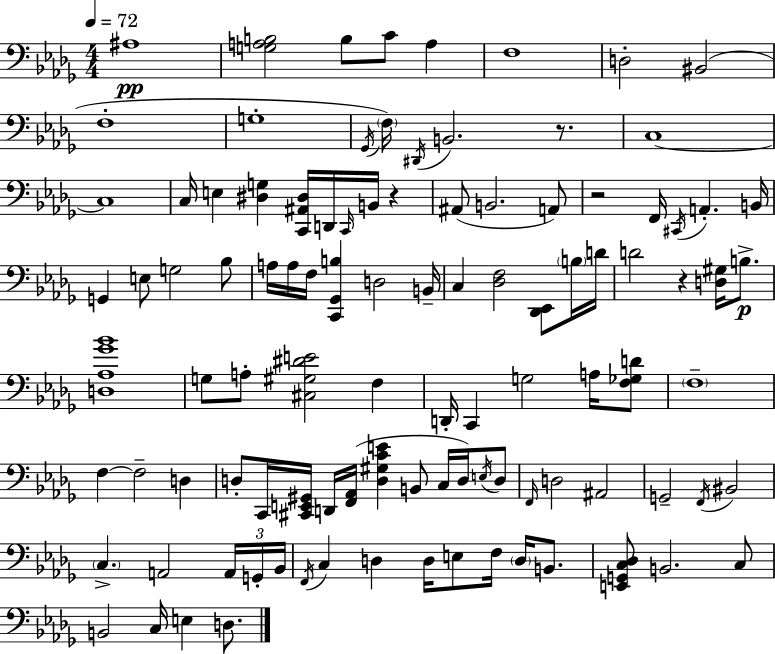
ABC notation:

X:1
T:
M:4/4
L:1/8
Q:1/4=72
K:Bbm clef=bass
!pp!^A,8 | [=G,=A,=B,]4 =B, C =A,2 | F,8 | .=D,4 (^B,,4 |
.F,8 | .=G,8 | {/G,,/2} F,/2) {/^D,,/2} =B,,6 z3/2 | C,8- |
C,8 | C,/2 =E,2 [^D,=G,]2 [C,,^A,,^D,]/2 =D,,/2 {C,,/2} =B,,/2 z2 | (^A,, =B,,6 =A,,) | z4 F,,/2 {/^C,,/2} .=A,,3 =B,,/2 |
=G,,2 =E, =G,4 B, | =A,/2 =A,/2 F,/2 [C,,G,,=B,]2 =D,4 !tenuto!=B,,/2 | C,2 [D,F,]4 [D,,E,,] =B,/2 =D/2 | =D4 z2 [=D,^G,]/2 !p!!accent!=B,3/2 |
[=D,A,GB]8 | =G, .=A, [^C,^G,^D=E]4 F,2 | .=D,,/2 C,,2 =G,4 =A,/2 [F,_G,=D] | !tenuto!F,8 |
F,2- !tenuto!F,4 =D,2 | .=D, C,,/2 [^C,,=E,,^G,,]/2 =D,,/2 ([F,,A,,]/2 [=D,^G,=C=E]2 =B,, =C,/2 =D,/2) {/=E,/2} =D, | {F,,/2} =D,4 ^A,,4 | !tenuto!=G,,4 {/F,,/2} ^B,,4 |
!accent!C,3 =A,,4 (3=A,,/2 .=G,,/2 B,,/2 | {/F,,/2} C,2 =D,2 =D,/2 =E, F,/2 =D,/2 =B,,3/2 | [=E,,=G,,C,D,] =B,,6 C, | =B,,4 C,/2 =E,2 =D,3/2 |]